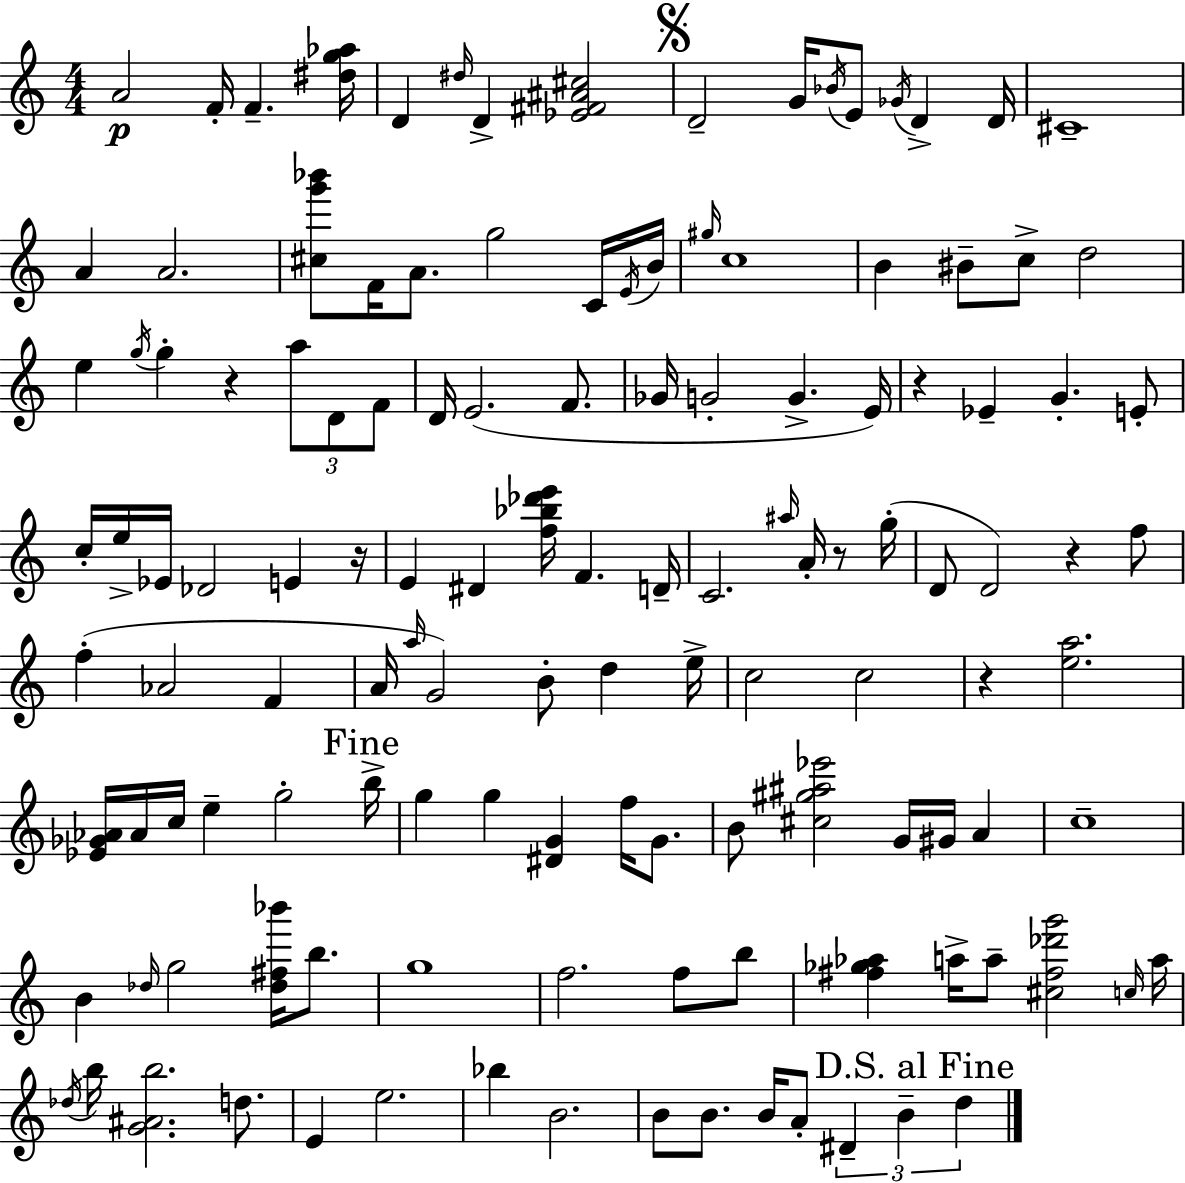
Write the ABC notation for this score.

X:1
T:
M:4/4
L:1/8
K:Am
!p!A4 .F/2 !tenuto!F3 [^dg_a]/2 | D2 {^d/2} !accent!=D2 [_E^F^A^c]4 !segno!| !tenuto!D4 G/2 {/_B/2} E {/_G/2} !accent!D2 D/2 | !tenuto!^C8 |
A2 A6 | [^cg'_b'] F/2 A3/2 g4 =C/2 {/E/2} =B/2 | {^g/2} c8 | B2 !tenuto!^B !accent!c d4 |
e2 {/g/2} .g2 z2 (3a D F | D/2 (E6 F3/2 | _G/2 .=G4 !accent!=G3 E/2) | z2 !tenuto!_E2 .G3 .=E |
.c/2 !accent!e/2 _E/2 _D4 =E2 z/2 | E2 ^D2 [f_b_d'e']/2 F3 !tenuto!=D/2 | C6 {^a/2} .=A/2 z (.g/2 | D D4) z2 f |
(.f2 _A4 F2 | A/2 {a/2} G4) .B d2 !accent!e/2 | c4 c4 | z2 [ea]6 |
[_E_G_A]/2 _A/2 c/2 !tenuto!=e2 .=g4 !accent!b/2 "^Fine"| g2 g2 [^DG]2 f/2 G3/2 | B [^c^g^a_e']4 =G/2 ^G/2 =A2 | !tenuto!c8 |
B2 {_d/2} g4 [_d^f_b']/2 =b3/2 | g8 | f6 f b | [^f_g_a]2 !accent!=a/2 !tenuto!=a [^c^f_d'=g']4 {=c/2} =a/2 |
{/_d/2} b/2 [G^Ab]6 =d3/2 | E2 e6 | _b2 =B6 | B B3/2 B/2 .A (3!tenuto!^D2 !tenuto!B2 =d2 "^D.S. al Fine"|]